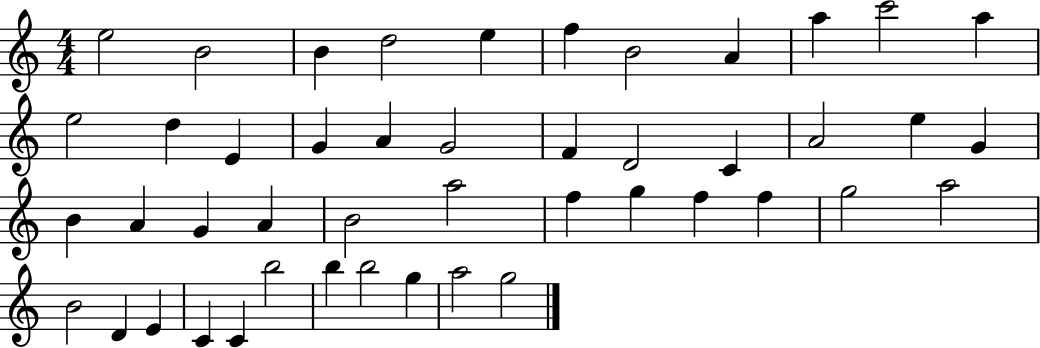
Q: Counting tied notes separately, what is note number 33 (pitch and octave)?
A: F5